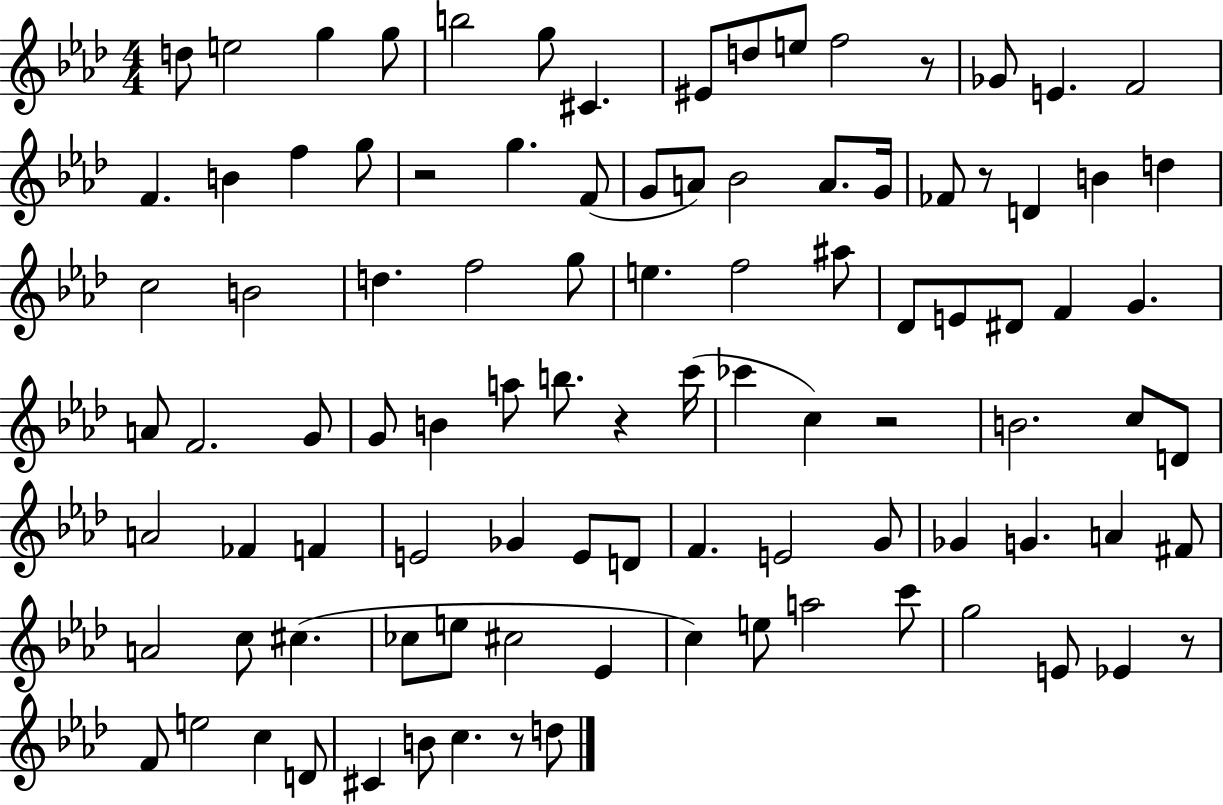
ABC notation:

X:1
T:
M:4/4
L:1/8
K:Ab
=d =e4 g2 g | =b4 g ^C3 | ^E =d =e f4 z | _G =E3 F4 |
F3 =B2 f2 g | z4 g3 (F | G =A) B4 =A3/2 G/2 | _F z =D2 =B2 =d2 |
c4 =B4 | =d3 f4 g | =e3 f4 ^a | D =E ^D F2 G3 |
=A F6 G | G =B2 =a =b3/2 z2 (c'/2 | _c'2 =c2) z4 | =B6 c =D |
=A4 _F2 =F2 | =E4 _G2 =E =D | F3 =E4 G | _G2 =G3 =A2 ^F |
=A4 c (^c3 | _c =e ^c4 _E2 | c2) =e =a4 c' | g4 =E _E2 z |
F =e4 c2 =D | ^C2 =B =c3 z =d |]